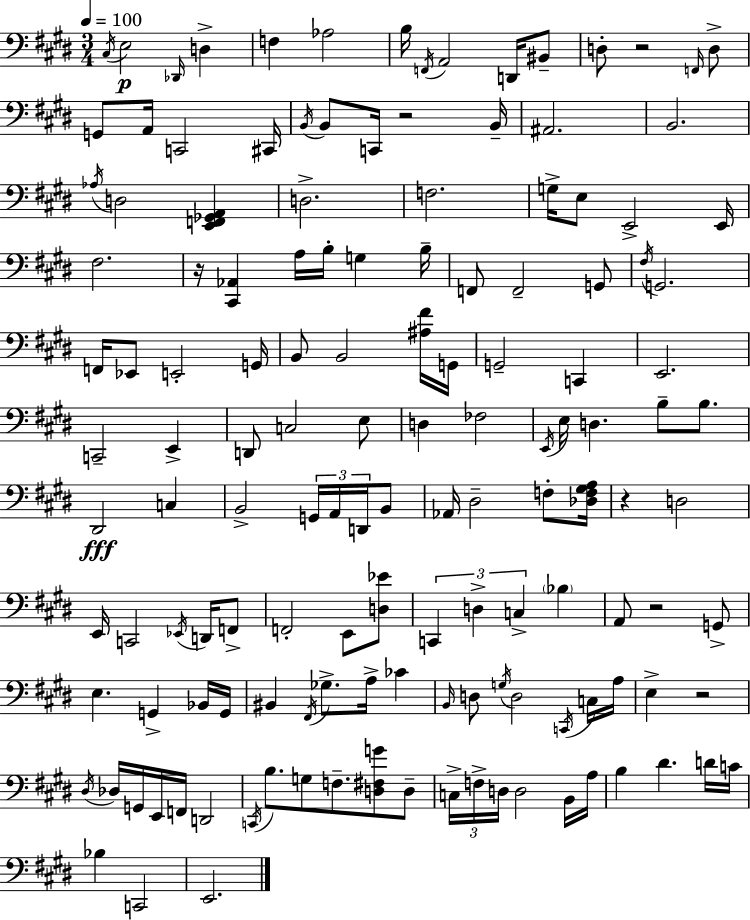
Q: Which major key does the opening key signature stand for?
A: E major